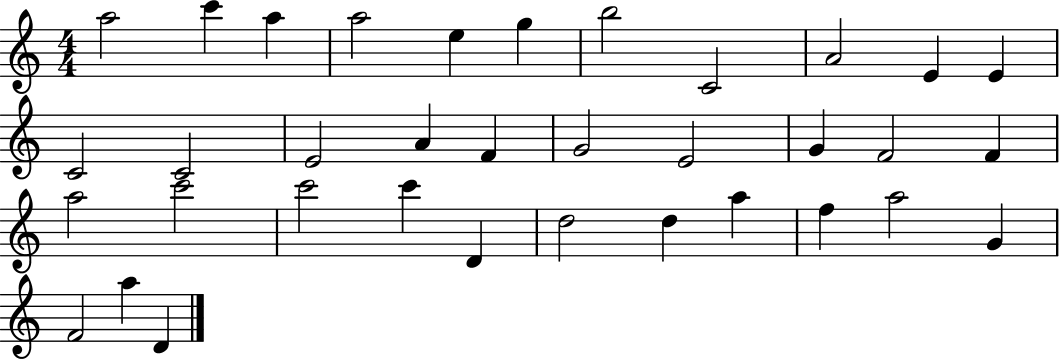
{
  \clef treble
  \numericTimeSignature
  \time 4/4
  \key c \major
  a''2 c'''4 a''4 | a''2 e''4 g''4 | b''2 c'2 | a'2 e'4 e'4 | \break c'2 c'2 | e'2 a'4 f'4 | g'2 e'2 | g'4 f'2 f'4 | \break a''2 c'''2 | c'''2 c'''4 d'4 | d''2 d''4 a''4 | f''4 a''2 g'4 | \break f'2 a''4 d'4 | \bar "|."
}